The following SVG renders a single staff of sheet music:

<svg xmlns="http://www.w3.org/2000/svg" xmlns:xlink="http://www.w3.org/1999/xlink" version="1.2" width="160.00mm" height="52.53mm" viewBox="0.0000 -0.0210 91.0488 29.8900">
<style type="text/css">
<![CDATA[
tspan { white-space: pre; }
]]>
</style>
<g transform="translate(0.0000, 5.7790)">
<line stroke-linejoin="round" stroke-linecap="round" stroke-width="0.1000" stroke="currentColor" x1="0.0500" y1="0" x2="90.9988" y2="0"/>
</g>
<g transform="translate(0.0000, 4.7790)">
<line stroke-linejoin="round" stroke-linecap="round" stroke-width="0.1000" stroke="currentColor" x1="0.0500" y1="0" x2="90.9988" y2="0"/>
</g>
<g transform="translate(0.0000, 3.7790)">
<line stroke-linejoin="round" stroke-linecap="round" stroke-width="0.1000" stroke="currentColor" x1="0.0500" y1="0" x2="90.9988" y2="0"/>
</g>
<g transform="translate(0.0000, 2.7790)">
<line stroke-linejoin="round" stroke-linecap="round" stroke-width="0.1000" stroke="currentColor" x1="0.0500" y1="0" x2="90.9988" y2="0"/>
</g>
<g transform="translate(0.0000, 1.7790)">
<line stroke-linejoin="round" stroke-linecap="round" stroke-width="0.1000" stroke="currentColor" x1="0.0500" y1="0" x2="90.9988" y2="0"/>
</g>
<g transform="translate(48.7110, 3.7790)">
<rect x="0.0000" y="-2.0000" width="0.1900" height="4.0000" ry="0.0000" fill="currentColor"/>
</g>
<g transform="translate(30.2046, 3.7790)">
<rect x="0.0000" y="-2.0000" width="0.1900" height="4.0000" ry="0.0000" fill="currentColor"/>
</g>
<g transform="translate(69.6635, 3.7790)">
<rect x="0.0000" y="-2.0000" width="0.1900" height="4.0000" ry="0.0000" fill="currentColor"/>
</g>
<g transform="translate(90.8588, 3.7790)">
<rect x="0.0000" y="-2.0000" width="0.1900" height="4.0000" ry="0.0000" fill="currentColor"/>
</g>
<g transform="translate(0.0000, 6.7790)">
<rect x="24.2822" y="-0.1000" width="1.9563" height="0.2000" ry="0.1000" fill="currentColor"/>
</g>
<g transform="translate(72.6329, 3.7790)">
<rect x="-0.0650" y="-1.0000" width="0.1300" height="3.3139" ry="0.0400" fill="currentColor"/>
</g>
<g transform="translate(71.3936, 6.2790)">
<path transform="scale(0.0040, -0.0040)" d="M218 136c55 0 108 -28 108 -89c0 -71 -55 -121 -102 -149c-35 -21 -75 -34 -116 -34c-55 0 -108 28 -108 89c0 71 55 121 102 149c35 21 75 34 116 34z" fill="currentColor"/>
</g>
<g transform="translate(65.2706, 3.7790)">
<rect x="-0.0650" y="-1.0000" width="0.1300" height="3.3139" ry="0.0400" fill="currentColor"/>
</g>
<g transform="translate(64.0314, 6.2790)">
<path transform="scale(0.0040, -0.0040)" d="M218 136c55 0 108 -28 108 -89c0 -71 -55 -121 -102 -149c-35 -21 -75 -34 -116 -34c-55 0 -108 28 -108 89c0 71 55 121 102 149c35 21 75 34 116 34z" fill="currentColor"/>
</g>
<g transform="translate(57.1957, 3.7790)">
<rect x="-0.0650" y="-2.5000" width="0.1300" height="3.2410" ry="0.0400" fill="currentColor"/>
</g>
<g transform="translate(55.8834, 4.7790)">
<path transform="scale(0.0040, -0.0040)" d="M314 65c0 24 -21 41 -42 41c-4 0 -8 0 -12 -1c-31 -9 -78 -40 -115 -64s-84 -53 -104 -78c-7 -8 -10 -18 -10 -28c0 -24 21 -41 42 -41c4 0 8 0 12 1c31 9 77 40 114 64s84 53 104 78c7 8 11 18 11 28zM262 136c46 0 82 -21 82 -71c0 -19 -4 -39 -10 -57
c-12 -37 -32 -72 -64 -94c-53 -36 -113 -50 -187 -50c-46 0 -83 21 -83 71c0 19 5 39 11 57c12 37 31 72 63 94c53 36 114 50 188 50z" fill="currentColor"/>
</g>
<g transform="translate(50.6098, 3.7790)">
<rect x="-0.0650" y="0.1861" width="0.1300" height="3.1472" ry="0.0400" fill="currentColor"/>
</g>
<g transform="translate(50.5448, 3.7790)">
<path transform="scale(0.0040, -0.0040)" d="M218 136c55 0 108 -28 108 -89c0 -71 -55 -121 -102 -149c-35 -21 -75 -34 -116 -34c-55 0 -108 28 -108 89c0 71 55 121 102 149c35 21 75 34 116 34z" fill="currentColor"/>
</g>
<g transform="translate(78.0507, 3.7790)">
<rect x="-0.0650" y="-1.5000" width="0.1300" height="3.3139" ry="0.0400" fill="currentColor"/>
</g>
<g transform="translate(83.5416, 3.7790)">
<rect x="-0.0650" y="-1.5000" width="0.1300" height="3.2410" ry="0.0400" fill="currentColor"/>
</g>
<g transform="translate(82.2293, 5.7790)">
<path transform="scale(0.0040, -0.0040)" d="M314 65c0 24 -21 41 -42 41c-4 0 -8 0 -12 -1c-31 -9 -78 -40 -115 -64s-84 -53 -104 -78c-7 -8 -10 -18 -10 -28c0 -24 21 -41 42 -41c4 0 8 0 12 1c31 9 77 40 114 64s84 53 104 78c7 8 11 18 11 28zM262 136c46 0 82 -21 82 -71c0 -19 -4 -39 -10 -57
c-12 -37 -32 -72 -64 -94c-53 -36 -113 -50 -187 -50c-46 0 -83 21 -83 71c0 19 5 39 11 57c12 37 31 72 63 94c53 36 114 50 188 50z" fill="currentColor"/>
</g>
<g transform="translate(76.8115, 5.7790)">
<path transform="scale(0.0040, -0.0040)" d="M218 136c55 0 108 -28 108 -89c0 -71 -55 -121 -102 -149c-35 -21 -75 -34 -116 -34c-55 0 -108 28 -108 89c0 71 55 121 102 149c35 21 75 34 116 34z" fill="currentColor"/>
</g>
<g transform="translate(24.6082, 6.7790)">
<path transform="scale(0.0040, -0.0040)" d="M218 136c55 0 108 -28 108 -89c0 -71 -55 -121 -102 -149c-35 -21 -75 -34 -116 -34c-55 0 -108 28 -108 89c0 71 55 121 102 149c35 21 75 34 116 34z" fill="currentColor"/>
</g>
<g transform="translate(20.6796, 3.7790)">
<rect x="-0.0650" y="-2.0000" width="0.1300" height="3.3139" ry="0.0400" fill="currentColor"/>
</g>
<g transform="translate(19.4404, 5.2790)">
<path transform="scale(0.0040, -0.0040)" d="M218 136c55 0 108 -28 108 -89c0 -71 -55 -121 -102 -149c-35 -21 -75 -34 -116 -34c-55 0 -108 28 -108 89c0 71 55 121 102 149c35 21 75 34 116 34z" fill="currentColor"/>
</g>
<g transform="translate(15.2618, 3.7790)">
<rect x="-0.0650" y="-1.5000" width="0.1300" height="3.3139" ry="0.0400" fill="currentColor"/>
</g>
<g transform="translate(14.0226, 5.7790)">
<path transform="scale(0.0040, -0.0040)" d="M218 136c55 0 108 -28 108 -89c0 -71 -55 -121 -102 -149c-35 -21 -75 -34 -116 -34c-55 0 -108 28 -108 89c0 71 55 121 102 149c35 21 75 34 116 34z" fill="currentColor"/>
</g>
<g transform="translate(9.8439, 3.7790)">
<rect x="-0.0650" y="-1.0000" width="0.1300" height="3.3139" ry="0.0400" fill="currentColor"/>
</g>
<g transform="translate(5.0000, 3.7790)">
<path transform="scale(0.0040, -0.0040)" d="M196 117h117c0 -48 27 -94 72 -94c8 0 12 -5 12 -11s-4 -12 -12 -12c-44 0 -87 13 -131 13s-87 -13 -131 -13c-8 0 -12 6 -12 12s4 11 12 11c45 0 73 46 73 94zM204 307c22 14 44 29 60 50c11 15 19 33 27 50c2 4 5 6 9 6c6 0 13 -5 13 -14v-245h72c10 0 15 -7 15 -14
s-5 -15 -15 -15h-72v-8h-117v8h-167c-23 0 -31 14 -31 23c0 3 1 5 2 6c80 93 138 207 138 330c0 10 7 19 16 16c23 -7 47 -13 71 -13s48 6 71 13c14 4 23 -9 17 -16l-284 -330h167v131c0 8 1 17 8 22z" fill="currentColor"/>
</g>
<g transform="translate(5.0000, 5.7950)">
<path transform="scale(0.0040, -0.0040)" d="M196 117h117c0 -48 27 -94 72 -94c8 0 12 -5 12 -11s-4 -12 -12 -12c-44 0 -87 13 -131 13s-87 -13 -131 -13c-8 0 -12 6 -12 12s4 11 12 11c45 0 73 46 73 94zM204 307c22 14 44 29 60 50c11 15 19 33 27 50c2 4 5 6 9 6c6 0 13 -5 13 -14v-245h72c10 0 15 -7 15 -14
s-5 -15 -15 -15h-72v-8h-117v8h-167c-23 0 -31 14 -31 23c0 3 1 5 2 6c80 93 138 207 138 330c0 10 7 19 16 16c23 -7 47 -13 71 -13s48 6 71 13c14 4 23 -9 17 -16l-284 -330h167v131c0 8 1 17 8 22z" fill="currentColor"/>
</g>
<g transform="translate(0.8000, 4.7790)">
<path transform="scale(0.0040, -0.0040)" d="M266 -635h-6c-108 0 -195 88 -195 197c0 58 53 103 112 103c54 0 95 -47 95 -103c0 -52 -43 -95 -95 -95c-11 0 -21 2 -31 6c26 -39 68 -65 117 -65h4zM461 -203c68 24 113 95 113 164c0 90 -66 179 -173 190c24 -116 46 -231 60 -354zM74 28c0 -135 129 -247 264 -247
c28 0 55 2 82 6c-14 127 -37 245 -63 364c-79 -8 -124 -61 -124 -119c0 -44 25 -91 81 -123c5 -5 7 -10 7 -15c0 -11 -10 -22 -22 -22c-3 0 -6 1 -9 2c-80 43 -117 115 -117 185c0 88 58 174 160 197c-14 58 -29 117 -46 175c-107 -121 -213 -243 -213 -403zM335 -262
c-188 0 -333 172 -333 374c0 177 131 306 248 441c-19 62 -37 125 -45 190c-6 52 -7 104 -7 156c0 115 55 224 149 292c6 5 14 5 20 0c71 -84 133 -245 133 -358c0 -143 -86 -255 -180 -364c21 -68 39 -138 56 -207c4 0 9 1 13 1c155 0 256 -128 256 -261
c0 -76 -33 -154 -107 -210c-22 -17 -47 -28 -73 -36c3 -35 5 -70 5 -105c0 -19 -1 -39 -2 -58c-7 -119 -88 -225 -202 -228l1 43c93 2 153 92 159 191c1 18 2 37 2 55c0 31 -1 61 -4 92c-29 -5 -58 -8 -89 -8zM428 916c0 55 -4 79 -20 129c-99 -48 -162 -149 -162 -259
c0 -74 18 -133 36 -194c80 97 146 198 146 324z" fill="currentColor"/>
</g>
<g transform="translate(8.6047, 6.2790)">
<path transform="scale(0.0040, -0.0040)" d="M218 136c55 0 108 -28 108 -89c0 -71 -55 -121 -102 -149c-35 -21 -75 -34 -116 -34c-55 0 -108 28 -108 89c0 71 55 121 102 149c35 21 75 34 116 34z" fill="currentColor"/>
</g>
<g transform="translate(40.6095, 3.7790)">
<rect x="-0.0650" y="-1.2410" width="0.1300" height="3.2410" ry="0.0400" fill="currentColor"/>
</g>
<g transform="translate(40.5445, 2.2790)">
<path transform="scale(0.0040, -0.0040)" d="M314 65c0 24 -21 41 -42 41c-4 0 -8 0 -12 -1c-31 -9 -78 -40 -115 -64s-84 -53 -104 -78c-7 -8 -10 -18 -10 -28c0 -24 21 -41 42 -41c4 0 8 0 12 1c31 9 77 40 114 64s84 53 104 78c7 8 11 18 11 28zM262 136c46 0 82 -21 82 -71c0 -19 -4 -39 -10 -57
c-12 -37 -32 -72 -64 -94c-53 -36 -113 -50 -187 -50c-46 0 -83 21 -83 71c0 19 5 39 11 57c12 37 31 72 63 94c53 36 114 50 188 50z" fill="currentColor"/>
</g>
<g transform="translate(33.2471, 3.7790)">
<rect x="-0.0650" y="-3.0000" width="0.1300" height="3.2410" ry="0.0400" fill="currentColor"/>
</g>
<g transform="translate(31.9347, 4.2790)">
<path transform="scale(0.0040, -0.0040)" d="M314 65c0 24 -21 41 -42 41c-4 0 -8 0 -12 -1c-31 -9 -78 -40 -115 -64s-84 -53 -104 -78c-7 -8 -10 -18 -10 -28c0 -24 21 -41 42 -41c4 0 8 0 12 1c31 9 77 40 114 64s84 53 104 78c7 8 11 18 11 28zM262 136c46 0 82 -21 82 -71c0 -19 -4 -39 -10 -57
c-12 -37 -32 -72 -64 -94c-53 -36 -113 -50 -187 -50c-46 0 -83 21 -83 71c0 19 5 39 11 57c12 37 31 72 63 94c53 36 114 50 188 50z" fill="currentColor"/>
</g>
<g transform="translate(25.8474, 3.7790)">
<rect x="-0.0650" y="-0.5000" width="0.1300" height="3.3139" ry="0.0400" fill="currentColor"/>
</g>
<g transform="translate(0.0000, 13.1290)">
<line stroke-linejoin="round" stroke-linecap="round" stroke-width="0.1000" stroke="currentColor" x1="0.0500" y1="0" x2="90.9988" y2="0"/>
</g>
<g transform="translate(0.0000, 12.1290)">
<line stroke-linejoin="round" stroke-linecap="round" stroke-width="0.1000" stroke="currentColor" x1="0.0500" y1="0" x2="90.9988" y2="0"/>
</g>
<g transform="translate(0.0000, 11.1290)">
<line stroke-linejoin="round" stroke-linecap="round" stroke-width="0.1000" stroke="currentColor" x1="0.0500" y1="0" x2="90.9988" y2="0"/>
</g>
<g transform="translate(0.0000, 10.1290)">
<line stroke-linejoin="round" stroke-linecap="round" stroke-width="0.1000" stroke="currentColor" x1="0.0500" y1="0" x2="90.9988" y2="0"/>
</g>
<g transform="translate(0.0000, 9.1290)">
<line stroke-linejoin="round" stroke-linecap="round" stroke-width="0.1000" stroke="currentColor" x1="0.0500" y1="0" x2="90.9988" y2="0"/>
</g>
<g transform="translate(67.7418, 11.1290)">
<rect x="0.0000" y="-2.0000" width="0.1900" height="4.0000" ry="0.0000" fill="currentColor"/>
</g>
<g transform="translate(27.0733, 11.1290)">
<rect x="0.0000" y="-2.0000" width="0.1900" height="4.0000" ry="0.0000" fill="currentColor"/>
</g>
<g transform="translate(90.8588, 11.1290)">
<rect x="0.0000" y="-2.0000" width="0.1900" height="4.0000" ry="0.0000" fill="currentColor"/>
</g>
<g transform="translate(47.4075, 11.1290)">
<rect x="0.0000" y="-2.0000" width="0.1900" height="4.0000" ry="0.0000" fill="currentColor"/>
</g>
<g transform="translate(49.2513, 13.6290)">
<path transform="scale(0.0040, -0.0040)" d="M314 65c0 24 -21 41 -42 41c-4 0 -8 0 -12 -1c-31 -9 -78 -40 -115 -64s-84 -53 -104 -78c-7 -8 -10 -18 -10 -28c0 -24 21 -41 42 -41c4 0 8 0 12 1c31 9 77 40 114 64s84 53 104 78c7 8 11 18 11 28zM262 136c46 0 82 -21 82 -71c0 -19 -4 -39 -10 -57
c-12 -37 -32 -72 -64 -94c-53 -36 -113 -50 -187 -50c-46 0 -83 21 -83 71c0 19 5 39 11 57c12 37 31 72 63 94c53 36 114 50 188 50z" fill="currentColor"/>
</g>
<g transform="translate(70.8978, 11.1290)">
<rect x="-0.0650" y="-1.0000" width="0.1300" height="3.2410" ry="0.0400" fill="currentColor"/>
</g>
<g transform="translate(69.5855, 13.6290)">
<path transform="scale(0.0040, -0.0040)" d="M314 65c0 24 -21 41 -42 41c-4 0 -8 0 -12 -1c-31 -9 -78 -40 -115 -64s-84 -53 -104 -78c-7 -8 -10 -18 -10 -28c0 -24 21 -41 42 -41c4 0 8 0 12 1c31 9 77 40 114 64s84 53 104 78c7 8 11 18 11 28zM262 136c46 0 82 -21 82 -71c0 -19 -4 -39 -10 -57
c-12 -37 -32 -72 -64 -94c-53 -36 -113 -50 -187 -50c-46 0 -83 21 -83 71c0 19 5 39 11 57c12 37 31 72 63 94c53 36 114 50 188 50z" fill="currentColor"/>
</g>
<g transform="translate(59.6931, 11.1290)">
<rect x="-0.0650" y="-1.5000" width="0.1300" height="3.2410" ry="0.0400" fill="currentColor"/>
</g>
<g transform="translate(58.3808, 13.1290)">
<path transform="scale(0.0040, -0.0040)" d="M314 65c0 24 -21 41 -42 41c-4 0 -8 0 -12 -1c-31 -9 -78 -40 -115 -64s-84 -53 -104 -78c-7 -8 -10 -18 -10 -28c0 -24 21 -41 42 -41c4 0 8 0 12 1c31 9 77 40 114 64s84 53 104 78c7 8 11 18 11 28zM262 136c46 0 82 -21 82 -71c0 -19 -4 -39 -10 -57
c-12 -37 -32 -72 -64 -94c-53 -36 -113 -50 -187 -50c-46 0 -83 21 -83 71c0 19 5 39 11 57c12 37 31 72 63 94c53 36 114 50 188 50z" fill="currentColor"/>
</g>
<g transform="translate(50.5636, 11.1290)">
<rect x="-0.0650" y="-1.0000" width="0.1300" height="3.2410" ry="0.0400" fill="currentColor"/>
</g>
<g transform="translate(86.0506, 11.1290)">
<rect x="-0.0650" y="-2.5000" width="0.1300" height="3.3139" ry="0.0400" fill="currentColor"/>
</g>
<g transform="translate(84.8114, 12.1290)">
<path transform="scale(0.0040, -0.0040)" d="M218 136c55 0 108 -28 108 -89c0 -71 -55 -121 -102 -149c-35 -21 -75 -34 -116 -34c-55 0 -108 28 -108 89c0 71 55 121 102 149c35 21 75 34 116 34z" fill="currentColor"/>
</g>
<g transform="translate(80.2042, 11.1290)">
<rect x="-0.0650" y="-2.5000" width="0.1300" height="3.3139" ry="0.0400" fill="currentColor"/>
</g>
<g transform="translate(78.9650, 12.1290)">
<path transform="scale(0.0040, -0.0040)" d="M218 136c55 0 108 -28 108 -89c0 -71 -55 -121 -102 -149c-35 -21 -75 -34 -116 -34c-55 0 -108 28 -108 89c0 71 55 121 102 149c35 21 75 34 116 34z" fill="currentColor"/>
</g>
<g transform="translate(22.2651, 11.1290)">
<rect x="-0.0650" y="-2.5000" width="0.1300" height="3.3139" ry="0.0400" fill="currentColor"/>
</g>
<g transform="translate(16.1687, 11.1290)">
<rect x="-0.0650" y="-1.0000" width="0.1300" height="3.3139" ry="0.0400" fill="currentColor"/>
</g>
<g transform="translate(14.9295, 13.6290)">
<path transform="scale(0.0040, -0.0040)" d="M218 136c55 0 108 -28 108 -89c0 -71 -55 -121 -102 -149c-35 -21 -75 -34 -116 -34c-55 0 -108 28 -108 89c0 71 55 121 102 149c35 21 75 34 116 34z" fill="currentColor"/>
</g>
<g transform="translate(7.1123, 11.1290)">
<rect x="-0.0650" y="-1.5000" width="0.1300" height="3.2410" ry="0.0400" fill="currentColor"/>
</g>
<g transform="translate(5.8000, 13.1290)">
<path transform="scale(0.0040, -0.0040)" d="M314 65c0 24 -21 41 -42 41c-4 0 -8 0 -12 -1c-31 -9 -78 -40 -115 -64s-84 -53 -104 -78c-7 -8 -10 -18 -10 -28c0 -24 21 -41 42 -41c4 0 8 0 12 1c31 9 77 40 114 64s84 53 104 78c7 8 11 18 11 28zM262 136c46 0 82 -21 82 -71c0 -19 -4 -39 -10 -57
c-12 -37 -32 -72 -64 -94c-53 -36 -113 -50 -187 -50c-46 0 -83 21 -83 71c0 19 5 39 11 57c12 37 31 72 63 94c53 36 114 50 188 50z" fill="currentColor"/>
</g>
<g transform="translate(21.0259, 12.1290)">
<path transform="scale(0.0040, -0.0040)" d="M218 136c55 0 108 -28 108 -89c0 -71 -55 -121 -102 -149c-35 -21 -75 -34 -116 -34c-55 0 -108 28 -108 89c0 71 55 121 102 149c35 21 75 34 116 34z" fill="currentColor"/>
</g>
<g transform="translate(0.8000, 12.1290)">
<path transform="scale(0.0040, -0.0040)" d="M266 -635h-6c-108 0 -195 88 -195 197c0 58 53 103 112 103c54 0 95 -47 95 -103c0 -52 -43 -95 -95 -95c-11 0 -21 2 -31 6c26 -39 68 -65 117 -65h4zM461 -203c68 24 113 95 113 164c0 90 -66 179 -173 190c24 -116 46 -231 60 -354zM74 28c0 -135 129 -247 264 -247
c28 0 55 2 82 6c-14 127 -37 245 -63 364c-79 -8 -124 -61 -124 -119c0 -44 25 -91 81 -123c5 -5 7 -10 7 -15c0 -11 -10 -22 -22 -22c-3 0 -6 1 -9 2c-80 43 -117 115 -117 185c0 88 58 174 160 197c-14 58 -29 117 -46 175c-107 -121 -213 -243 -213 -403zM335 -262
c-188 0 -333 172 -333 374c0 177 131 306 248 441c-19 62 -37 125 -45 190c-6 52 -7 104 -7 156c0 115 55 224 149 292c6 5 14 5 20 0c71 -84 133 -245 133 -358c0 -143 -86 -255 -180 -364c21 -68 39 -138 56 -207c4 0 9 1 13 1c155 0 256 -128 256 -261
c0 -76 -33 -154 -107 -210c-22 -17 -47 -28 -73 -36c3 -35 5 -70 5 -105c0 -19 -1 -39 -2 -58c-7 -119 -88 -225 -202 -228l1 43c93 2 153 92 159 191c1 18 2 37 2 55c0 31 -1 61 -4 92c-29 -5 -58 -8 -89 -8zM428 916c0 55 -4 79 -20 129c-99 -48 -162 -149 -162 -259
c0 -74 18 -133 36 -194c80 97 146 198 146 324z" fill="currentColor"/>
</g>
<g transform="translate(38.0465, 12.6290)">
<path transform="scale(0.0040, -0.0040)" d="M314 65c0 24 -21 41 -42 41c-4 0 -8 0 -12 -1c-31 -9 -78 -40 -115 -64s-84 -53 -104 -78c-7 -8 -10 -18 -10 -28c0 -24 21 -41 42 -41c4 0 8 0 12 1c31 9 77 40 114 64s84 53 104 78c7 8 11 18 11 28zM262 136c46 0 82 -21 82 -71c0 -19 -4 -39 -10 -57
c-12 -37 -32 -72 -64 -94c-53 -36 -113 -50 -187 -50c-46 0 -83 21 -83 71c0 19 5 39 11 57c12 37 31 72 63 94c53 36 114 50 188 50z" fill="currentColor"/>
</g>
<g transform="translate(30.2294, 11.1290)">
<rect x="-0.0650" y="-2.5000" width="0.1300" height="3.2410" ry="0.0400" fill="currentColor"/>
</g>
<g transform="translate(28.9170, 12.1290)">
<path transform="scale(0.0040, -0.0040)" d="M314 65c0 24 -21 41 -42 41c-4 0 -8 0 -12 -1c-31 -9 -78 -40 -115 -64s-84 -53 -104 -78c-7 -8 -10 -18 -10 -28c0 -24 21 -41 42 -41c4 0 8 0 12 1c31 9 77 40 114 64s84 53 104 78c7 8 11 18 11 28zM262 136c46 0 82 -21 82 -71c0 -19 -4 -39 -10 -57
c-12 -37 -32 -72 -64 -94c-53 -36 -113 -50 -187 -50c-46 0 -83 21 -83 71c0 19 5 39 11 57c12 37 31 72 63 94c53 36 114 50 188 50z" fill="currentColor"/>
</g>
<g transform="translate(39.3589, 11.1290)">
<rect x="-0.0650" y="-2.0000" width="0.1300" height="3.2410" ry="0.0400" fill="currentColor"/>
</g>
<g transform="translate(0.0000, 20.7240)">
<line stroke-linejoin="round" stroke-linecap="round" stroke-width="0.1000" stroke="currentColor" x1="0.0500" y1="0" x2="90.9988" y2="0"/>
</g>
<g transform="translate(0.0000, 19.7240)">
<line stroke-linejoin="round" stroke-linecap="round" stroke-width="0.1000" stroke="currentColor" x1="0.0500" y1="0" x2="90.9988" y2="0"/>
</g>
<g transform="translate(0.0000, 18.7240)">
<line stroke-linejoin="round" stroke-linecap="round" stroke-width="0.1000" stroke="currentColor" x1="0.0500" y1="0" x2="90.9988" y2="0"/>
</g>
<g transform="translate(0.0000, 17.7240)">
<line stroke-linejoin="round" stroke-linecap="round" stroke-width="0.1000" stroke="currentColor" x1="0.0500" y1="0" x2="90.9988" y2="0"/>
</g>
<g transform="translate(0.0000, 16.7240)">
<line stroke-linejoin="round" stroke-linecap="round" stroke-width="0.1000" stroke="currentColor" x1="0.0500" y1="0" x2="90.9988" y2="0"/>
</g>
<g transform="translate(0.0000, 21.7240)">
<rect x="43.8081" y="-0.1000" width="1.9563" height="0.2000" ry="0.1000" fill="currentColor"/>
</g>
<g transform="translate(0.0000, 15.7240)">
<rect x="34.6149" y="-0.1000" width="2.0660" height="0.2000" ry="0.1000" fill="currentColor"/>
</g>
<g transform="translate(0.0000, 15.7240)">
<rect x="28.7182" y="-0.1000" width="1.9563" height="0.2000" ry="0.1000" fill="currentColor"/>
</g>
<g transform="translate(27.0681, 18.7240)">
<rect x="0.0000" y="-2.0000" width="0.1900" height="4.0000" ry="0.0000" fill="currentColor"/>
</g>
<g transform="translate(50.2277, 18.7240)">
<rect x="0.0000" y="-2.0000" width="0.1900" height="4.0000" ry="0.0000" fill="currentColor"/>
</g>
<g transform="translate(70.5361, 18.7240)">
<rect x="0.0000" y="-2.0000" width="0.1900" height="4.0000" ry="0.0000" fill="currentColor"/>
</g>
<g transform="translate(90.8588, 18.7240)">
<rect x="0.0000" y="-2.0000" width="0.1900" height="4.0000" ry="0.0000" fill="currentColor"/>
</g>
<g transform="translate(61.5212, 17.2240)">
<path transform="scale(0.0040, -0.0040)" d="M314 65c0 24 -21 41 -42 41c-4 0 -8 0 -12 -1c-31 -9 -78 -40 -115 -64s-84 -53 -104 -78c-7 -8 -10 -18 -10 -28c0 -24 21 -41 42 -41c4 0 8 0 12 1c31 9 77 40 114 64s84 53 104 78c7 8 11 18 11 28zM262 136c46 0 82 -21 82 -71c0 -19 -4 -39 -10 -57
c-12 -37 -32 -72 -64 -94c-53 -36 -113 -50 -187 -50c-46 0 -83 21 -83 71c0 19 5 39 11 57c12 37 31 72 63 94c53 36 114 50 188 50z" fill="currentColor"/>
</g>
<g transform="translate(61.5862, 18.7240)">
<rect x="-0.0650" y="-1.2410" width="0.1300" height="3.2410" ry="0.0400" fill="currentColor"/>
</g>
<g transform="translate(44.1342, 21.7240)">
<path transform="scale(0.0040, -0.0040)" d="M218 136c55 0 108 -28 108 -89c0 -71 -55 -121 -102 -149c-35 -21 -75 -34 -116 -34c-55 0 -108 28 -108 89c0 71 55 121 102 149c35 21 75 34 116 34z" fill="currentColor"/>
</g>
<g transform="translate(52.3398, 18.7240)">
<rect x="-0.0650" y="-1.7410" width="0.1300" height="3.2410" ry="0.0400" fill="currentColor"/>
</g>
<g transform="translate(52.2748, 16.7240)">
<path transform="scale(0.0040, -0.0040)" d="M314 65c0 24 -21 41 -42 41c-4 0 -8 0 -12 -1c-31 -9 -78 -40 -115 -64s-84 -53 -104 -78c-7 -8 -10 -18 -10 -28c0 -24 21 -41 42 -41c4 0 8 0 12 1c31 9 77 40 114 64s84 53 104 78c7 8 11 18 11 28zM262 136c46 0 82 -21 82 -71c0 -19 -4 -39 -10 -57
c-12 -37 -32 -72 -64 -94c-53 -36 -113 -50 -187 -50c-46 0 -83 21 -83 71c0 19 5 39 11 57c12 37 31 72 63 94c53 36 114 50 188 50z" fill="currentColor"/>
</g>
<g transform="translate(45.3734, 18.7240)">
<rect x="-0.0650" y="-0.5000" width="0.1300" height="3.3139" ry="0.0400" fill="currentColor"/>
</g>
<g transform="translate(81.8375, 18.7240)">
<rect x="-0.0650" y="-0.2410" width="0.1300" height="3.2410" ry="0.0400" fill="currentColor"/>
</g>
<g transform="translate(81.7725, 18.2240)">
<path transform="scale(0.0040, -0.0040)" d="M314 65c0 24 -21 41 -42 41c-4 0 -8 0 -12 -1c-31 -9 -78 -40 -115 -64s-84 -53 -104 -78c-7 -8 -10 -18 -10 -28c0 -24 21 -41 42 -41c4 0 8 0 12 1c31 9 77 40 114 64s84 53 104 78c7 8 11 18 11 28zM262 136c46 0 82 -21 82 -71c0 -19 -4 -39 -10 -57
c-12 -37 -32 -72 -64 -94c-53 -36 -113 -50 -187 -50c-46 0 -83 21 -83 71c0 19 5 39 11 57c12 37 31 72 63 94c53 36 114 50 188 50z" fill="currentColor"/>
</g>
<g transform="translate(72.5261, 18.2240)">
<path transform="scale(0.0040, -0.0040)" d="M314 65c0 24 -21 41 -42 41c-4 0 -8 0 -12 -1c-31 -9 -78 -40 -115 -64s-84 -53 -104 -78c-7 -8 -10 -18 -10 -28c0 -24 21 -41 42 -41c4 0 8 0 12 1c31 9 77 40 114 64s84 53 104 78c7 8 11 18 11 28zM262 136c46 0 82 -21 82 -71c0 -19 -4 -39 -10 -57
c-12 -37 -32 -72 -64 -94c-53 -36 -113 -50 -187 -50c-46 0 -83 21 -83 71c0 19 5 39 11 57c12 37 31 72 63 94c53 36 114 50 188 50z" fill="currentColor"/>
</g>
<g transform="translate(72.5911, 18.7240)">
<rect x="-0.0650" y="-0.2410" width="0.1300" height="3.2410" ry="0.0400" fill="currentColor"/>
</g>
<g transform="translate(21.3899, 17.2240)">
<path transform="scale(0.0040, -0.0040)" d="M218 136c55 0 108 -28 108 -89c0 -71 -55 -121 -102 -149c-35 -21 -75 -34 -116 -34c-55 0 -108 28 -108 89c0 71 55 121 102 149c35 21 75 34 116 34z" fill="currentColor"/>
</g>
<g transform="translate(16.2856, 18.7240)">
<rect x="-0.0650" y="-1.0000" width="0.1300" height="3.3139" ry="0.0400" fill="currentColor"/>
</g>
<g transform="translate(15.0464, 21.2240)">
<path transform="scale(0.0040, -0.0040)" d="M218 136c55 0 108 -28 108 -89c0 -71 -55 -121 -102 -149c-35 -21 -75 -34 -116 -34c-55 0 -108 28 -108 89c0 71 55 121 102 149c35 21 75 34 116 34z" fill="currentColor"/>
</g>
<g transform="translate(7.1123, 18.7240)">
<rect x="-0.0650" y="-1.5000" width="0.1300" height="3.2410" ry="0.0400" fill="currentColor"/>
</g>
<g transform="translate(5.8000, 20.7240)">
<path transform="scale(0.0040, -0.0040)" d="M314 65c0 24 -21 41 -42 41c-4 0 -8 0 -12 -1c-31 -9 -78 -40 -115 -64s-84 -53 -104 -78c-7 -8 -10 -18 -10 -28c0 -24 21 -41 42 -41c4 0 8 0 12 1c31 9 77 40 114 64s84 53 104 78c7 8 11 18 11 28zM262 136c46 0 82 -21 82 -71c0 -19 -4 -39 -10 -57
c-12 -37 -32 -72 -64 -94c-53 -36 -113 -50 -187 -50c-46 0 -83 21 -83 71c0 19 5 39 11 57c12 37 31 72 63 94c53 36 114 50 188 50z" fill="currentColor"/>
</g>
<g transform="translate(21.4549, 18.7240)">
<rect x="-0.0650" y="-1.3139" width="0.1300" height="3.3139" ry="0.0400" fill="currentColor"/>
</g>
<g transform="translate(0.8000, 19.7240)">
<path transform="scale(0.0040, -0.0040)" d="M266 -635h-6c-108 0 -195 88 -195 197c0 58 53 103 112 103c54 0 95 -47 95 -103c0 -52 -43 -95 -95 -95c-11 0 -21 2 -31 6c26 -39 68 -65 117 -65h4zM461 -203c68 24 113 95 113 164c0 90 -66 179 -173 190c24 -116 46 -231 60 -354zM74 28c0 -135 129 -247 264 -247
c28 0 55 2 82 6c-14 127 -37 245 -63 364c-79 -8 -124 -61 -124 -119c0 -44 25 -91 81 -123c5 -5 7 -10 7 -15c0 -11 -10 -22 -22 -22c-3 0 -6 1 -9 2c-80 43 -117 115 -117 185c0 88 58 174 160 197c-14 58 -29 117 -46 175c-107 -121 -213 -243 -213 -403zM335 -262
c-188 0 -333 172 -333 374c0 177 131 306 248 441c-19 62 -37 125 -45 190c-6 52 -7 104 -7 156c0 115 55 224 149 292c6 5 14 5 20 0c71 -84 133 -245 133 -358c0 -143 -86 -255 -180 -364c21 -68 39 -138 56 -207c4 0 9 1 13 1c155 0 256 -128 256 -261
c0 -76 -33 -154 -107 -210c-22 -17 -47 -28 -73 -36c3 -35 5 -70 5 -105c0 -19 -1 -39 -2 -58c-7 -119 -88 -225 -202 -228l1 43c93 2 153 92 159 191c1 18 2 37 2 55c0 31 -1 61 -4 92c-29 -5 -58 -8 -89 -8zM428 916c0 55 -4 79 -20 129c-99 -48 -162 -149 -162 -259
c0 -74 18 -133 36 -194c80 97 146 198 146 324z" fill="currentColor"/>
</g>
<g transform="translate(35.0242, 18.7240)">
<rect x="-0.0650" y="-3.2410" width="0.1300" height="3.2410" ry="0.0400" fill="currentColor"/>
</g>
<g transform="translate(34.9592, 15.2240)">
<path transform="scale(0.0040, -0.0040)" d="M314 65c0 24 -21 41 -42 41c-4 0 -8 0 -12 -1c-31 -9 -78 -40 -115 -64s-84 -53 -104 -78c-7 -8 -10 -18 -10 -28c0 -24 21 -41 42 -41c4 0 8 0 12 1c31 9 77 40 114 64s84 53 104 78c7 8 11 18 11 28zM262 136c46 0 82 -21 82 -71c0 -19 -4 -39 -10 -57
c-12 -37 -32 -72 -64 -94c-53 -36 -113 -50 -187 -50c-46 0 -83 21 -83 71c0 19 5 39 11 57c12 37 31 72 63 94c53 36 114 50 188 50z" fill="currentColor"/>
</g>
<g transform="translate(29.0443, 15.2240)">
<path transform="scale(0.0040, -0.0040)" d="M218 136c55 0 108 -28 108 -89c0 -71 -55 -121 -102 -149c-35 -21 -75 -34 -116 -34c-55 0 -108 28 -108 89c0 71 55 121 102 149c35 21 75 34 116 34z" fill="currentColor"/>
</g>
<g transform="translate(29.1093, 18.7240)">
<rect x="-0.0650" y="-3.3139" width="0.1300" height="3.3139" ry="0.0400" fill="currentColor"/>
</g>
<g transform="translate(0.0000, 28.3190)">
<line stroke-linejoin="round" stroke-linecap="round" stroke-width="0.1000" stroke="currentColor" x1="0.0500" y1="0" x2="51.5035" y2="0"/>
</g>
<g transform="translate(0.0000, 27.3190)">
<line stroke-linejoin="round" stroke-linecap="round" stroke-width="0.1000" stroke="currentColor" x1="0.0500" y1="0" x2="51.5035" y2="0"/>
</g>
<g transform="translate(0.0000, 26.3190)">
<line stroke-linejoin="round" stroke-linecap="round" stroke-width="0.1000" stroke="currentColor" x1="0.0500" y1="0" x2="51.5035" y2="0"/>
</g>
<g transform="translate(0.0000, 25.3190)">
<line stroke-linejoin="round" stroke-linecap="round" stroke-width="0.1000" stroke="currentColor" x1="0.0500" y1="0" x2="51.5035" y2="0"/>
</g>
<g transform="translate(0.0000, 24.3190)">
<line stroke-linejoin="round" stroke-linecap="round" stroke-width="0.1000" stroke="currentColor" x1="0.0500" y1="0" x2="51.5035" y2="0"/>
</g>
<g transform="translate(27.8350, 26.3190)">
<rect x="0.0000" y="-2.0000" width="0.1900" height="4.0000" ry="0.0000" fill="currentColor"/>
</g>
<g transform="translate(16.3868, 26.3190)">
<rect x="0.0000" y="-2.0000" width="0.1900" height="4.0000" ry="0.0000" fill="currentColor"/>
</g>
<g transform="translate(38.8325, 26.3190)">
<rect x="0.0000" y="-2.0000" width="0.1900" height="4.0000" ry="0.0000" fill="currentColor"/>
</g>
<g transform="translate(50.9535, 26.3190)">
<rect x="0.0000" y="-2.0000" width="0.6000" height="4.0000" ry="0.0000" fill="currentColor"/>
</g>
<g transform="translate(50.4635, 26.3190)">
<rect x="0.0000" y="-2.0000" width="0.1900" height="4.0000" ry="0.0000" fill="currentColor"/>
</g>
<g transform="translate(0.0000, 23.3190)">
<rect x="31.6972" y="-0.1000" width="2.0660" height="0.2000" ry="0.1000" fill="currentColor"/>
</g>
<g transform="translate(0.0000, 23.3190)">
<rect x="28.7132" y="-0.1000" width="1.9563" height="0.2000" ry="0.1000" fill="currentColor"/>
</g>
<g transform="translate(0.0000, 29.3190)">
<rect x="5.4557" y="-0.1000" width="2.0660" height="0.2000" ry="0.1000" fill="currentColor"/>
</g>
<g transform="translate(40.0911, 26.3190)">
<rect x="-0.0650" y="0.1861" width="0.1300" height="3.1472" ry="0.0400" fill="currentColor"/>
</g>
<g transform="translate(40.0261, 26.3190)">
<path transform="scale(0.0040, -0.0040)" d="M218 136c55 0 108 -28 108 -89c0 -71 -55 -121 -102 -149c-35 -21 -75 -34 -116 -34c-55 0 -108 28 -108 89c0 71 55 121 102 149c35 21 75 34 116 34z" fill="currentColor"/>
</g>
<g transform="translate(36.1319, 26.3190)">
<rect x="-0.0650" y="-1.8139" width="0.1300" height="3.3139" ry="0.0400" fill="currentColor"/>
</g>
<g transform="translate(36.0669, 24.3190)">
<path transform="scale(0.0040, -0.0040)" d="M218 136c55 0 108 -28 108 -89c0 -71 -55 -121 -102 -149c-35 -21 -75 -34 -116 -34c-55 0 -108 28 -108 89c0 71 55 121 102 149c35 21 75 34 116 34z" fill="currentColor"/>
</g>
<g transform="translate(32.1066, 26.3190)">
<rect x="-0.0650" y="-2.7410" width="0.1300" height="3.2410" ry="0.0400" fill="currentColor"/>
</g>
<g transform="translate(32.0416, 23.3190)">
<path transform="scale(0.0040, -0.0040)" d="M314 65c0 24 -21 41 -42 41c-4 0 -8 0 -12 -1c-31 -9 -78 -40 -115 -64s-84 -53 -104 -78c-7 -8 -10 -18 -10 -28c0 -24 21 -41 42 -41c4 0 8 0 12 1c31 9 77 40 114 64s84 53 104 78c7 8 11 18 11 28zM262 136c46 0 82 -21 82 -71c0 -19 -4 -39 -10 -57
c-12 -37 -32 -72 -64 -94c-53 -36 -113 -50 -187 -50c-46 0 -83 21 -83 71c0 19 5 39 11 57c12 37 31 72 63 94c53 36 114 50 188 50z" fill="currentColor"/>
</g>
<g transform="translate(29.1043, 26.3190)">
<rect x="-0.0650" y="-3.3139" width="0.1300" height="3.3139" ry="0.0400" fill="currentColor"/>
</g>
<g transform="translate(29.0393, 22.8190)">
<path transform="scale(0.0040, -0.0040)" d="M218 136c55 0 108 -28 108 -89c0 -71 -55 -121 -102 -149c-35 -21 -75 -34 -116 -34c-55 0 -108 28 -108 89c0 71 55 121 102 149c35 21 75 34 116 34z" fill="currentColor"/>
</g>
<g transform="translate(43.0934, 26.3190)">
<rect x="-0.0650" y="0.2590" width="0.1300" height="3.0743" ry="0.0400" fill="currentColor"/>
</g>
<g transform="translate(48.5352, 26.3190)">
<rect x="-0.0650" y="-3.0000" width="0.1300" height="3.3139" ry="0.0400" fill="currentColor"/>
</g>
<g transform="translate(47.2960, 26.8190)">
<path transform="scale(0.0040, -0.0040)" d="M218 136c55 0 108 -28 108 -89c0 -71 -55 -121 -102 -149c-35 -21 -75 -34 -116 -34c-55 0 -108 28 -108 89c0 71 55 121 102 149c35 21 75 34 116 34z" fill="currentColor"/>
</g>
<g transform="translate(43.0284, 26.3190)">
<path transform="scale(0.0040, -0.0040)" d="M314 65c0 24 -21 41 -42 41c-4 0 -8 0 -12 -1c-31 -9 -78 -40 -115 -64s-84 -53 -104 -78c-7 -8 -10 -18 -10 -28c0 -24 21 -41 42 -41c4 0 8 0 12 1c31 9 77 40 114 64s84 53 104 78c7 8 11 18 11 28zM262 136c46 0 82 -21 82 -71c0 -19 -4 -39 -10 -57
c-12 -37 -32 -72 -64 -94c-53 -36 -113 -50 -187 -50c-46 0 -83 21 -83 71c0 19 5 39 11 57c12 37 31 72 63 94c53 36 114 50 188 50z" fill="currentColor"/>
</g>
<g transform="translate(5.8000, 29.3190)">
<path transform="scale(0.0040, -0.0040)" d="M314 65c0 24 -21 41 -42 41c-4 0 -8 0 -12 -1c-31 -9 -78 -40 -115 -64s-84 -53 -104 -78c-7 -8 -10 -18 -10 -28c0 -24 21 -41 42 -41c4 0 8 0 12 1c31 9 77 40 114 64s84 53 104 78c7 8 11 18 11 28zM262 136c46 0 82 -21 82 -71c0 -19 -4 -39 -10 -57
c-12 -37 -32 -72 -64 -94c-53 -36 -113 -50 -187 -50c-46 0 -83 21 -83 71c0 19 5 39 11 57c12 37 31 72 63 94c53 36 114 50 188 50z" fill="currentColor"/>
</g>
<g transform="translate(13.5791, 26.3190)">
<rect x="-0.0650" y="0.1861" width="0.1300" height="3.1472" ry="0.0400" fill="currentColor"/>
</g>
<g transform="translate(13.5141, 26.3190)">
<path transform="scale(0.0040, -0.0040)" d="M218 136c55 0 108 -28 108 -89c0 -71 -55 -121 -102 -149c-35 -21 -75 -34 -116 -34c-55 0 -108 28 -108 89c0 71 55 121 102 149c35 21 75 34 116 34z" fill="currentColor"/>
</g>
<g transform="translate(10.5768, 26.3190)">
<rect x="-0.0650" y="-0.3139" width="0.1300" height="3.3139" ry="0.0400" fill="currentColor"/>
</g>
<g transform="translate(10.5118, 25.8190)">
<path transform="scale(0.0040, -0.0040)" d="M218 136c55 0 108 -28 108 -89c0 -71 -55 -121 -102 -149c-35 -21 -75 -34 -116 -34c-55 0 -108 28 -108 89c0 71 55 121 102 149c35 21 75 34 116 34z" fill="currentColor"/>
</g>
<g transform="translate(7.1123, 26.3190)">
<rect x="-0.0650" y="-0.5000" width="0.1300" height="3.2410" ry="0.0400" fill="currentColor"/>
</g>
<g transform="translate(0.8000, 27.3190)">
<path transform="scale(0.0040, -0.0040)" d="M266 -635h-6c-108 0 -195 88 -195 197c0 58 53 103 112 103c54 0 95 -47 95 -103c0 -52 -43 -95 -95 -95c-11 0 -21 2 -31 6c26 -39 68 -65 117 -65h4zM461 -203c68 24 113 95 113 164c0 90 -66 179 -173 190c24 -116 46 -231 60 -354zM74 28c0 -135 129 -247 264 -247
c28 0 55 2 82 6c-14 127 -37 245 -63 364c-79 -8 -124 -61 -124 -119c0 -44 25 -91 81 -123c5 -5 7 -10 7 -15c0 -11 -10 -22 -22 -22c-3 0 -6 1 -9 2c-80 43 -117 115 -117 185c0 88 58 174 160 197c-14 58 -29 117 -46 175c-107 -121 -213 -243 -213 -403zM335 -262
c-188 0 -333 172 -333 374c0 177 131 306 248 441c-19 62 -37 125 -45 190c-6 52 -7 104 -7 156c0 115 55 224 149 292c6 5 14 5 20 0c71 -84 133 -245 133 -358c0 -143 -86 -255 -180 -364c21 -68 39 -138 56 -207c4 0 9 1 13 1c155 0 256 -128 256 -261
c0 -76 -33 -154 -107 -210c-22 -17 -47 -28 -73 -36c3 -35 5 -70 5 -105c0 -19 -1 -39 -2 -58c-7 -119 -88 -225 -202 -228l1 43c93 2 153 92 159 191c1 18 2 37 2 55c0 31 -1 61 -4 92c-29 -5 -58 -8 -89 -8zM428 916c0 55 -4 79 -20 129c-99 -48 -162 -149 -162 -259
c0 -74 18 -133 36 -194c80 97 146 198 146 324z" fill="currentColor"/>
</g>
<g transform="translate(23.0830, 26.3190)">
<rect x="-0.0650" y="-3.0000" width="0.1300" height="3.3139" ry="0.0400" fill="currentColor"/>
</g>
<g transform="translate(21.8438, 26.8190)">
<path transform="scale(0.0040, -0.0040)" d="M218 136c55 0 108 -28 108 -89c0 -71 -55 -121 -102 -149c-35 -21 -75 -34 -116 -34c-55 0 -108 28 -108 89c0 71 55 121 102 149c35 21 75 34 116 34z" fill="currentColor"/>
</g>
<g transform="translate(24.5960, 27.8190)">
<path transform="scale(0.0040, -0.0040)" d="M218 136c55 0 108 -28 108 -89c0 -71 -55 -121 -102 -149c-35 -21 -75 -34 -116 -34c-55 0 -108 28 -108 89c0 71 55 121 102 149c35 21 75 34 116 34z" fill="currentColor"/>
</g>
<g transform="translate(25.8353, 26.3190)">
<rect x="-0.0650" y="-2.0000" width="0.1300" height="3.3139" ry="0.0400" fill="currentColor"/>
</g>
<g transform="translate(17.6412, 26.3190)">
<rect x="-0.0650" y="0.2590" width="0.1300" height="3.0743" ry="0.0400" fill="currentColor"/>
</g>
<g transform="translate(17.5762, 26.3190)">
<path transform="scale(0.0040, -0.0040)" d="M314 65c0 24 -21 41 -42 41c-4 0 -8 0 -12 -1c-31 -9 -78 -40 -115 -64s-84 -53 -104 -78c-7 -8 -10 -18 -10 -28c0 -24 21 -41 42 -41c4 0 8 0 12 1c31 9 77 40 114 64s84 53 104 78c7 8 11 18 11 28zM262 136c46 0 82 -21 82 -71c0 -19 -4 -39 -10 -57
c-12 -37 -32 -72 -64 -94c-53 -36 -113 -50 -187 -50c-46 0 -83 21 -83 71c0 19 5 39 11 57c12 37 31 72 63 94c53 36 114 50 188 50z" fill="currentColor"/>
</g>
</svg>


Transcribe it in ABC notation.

X:1
T:
M:4/4
L:1/8
K:C
D2 E2 F2 C2 | A4 e4 | B2 G4 D2 | D2 E2 E4 |
E4 D2 G2 | G4 F4 | D4 E4 | D4 G2 G2 |
E4 D2 e2 | b2 b4 C2 | f4 e4 | c4 c4 |
C4 c2 B2 | B4 A2 F2 | b2 a4 f2 | B2 B4 A2 |]